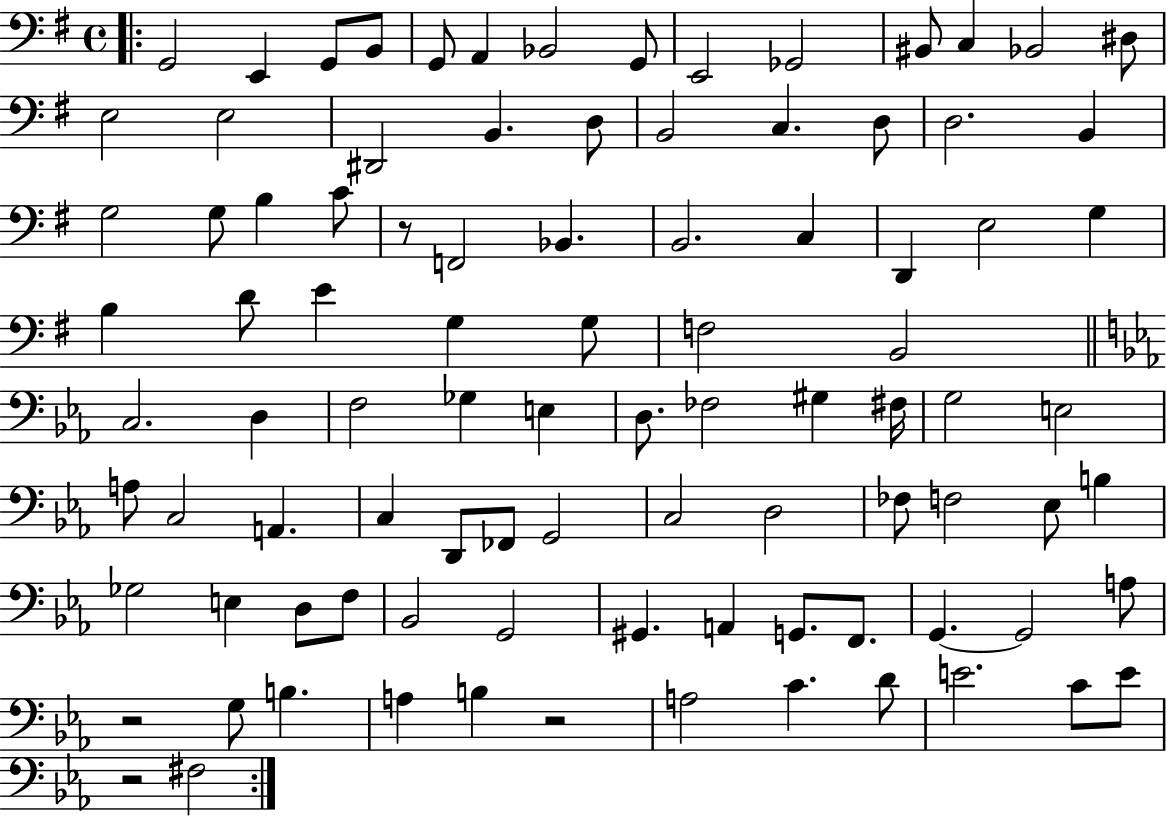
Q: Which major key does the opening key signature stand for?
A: G major